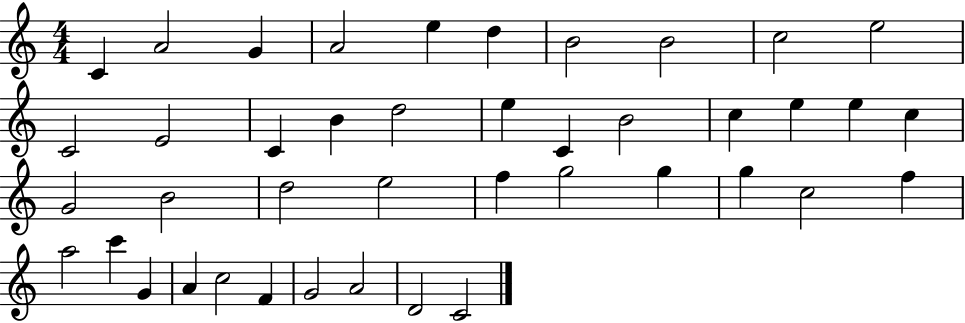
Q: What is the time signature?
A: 4/4